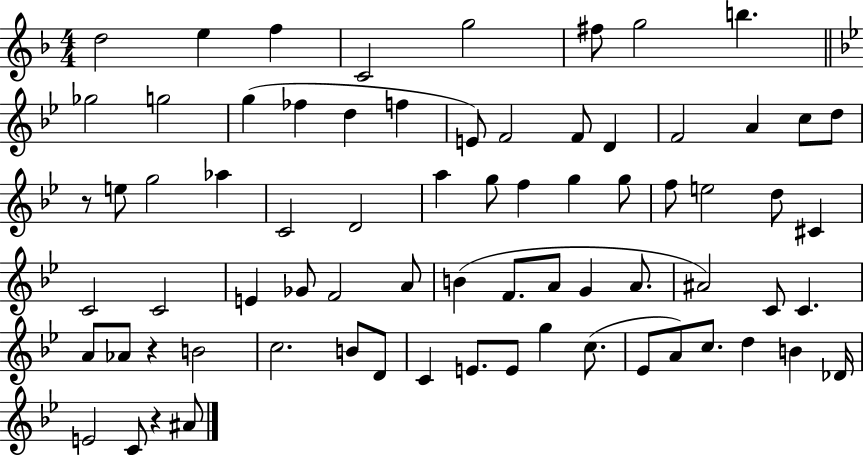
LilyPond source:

{
  \clef treble
  \numericTimeSignature
  \time 4/4
  \key f \major
  d''2 e''4 f''4 | c'2 g''2 | fis''8 g''2 b''4. | \bar "||" \break \key bes \major ges''2 g''2 | g''4( fes''4 d''4 f''4 | e'8) f'2 f'8 d'4 | f'2 a'4 c''8 d''8 | \break r8 e''8 g''2 aes''4 | c'2 d'2 | a''4 g''8 f''4 g''4 g''8 | f''8 e''2 d''8 cis'4 | \break c'2 c'2 | e'4 ges'8 f'2 a'8 | b'4( f'8. a'8 g'4 a'8. | ais'2) c'8 c'4. | \break a'8 aes'8 r4 b'2 | c''2. b'8 d'8 | c'4 e'8. e'8 g''4 c''8.( | ees'8 a'8) c''8. d''4 b'4 des'16 | \break e'2 c'8 r4 ais'8 | \bar "|."
}